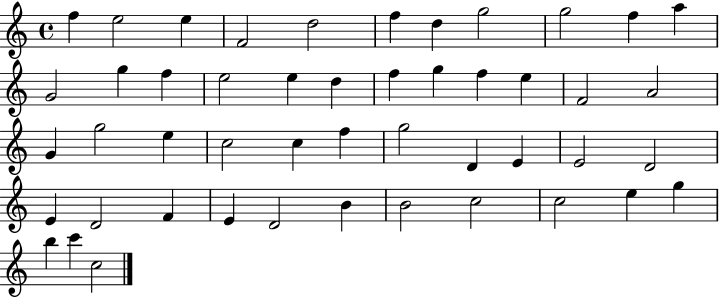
F5/q E5/h E5/q F4/h D5/h F5/q D5/q G5/h G5/h F5/q A5/q G4/h G5/q F5/q E5/h E5/q D5/q F5/q G5/q F5/q E5/q F4/h A4/h G4/q G5/h E5/q C5/h C5/q F5/q G5/h D4/q E4/q E4/h D4/h E4/q D4/h F4/q E4/q D4/h B4/q B4/h C5/h C5/h E5/q G5/q B5/q C6/q C5/h